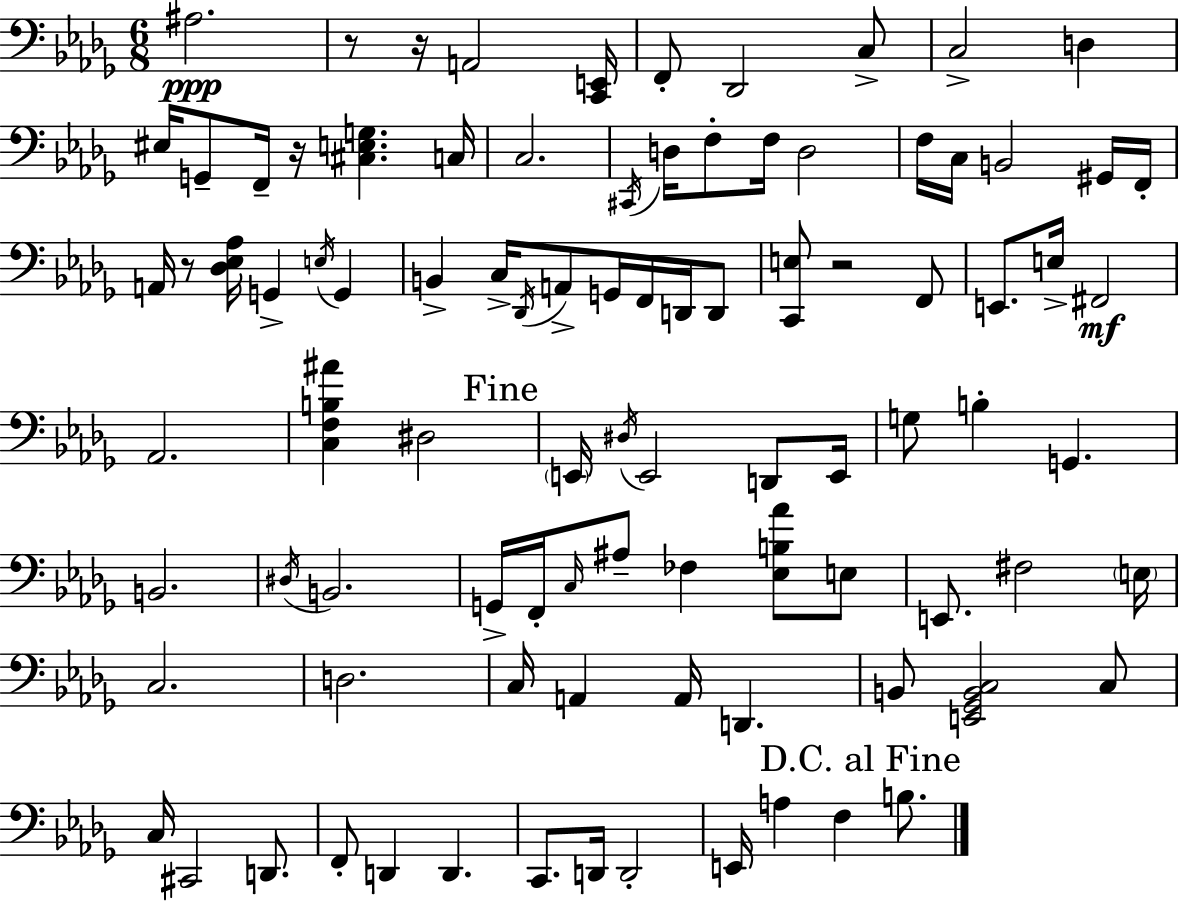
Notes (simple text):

A#3/h. R/e R/s A2/h [C2,E2]/s F2/e Db2/h C3/e C3/h D3/q E#3/s G2/e F2/s R/s [C#3,E3,G3]/q. C3/s C3/h. {C#2/s} D3/s F3/e F3/s D3/h F3/s C3/s B2/h G#2/s F2/s A2/s R/e [Db3,Eb3,Ab3]/s G2/q {E3/s} G2/q B2/q C3/s {Db2/s} A2/e G2/s F2/s D2/s D2/e [C2,E3]/e R/h F2/e E2/e. E3/s F#2/h Ab2/h. [C3,F3,B3,A#4]/q D#3/h E2/s {D#3/s} E2/h D2/e E2/s G3/e B3/q G2/q. B2/h. {D#3/s} B2/h. G2/s F2/s {C3/s} A#3/e Fb3/q [Eb3,B3,Ab4]/e E3/e E2/e. F#3/h E3/s C3/h. D3/h. C3/s A2/q A2/s D2/q. B2/e [E2,Gb2,B2,C3]/h C3/e C3/s C#2/h D2/e. F2/e D2/q D2/q. C2/e. D2/s D2/h E2/s A3/q F3/q B3/e.